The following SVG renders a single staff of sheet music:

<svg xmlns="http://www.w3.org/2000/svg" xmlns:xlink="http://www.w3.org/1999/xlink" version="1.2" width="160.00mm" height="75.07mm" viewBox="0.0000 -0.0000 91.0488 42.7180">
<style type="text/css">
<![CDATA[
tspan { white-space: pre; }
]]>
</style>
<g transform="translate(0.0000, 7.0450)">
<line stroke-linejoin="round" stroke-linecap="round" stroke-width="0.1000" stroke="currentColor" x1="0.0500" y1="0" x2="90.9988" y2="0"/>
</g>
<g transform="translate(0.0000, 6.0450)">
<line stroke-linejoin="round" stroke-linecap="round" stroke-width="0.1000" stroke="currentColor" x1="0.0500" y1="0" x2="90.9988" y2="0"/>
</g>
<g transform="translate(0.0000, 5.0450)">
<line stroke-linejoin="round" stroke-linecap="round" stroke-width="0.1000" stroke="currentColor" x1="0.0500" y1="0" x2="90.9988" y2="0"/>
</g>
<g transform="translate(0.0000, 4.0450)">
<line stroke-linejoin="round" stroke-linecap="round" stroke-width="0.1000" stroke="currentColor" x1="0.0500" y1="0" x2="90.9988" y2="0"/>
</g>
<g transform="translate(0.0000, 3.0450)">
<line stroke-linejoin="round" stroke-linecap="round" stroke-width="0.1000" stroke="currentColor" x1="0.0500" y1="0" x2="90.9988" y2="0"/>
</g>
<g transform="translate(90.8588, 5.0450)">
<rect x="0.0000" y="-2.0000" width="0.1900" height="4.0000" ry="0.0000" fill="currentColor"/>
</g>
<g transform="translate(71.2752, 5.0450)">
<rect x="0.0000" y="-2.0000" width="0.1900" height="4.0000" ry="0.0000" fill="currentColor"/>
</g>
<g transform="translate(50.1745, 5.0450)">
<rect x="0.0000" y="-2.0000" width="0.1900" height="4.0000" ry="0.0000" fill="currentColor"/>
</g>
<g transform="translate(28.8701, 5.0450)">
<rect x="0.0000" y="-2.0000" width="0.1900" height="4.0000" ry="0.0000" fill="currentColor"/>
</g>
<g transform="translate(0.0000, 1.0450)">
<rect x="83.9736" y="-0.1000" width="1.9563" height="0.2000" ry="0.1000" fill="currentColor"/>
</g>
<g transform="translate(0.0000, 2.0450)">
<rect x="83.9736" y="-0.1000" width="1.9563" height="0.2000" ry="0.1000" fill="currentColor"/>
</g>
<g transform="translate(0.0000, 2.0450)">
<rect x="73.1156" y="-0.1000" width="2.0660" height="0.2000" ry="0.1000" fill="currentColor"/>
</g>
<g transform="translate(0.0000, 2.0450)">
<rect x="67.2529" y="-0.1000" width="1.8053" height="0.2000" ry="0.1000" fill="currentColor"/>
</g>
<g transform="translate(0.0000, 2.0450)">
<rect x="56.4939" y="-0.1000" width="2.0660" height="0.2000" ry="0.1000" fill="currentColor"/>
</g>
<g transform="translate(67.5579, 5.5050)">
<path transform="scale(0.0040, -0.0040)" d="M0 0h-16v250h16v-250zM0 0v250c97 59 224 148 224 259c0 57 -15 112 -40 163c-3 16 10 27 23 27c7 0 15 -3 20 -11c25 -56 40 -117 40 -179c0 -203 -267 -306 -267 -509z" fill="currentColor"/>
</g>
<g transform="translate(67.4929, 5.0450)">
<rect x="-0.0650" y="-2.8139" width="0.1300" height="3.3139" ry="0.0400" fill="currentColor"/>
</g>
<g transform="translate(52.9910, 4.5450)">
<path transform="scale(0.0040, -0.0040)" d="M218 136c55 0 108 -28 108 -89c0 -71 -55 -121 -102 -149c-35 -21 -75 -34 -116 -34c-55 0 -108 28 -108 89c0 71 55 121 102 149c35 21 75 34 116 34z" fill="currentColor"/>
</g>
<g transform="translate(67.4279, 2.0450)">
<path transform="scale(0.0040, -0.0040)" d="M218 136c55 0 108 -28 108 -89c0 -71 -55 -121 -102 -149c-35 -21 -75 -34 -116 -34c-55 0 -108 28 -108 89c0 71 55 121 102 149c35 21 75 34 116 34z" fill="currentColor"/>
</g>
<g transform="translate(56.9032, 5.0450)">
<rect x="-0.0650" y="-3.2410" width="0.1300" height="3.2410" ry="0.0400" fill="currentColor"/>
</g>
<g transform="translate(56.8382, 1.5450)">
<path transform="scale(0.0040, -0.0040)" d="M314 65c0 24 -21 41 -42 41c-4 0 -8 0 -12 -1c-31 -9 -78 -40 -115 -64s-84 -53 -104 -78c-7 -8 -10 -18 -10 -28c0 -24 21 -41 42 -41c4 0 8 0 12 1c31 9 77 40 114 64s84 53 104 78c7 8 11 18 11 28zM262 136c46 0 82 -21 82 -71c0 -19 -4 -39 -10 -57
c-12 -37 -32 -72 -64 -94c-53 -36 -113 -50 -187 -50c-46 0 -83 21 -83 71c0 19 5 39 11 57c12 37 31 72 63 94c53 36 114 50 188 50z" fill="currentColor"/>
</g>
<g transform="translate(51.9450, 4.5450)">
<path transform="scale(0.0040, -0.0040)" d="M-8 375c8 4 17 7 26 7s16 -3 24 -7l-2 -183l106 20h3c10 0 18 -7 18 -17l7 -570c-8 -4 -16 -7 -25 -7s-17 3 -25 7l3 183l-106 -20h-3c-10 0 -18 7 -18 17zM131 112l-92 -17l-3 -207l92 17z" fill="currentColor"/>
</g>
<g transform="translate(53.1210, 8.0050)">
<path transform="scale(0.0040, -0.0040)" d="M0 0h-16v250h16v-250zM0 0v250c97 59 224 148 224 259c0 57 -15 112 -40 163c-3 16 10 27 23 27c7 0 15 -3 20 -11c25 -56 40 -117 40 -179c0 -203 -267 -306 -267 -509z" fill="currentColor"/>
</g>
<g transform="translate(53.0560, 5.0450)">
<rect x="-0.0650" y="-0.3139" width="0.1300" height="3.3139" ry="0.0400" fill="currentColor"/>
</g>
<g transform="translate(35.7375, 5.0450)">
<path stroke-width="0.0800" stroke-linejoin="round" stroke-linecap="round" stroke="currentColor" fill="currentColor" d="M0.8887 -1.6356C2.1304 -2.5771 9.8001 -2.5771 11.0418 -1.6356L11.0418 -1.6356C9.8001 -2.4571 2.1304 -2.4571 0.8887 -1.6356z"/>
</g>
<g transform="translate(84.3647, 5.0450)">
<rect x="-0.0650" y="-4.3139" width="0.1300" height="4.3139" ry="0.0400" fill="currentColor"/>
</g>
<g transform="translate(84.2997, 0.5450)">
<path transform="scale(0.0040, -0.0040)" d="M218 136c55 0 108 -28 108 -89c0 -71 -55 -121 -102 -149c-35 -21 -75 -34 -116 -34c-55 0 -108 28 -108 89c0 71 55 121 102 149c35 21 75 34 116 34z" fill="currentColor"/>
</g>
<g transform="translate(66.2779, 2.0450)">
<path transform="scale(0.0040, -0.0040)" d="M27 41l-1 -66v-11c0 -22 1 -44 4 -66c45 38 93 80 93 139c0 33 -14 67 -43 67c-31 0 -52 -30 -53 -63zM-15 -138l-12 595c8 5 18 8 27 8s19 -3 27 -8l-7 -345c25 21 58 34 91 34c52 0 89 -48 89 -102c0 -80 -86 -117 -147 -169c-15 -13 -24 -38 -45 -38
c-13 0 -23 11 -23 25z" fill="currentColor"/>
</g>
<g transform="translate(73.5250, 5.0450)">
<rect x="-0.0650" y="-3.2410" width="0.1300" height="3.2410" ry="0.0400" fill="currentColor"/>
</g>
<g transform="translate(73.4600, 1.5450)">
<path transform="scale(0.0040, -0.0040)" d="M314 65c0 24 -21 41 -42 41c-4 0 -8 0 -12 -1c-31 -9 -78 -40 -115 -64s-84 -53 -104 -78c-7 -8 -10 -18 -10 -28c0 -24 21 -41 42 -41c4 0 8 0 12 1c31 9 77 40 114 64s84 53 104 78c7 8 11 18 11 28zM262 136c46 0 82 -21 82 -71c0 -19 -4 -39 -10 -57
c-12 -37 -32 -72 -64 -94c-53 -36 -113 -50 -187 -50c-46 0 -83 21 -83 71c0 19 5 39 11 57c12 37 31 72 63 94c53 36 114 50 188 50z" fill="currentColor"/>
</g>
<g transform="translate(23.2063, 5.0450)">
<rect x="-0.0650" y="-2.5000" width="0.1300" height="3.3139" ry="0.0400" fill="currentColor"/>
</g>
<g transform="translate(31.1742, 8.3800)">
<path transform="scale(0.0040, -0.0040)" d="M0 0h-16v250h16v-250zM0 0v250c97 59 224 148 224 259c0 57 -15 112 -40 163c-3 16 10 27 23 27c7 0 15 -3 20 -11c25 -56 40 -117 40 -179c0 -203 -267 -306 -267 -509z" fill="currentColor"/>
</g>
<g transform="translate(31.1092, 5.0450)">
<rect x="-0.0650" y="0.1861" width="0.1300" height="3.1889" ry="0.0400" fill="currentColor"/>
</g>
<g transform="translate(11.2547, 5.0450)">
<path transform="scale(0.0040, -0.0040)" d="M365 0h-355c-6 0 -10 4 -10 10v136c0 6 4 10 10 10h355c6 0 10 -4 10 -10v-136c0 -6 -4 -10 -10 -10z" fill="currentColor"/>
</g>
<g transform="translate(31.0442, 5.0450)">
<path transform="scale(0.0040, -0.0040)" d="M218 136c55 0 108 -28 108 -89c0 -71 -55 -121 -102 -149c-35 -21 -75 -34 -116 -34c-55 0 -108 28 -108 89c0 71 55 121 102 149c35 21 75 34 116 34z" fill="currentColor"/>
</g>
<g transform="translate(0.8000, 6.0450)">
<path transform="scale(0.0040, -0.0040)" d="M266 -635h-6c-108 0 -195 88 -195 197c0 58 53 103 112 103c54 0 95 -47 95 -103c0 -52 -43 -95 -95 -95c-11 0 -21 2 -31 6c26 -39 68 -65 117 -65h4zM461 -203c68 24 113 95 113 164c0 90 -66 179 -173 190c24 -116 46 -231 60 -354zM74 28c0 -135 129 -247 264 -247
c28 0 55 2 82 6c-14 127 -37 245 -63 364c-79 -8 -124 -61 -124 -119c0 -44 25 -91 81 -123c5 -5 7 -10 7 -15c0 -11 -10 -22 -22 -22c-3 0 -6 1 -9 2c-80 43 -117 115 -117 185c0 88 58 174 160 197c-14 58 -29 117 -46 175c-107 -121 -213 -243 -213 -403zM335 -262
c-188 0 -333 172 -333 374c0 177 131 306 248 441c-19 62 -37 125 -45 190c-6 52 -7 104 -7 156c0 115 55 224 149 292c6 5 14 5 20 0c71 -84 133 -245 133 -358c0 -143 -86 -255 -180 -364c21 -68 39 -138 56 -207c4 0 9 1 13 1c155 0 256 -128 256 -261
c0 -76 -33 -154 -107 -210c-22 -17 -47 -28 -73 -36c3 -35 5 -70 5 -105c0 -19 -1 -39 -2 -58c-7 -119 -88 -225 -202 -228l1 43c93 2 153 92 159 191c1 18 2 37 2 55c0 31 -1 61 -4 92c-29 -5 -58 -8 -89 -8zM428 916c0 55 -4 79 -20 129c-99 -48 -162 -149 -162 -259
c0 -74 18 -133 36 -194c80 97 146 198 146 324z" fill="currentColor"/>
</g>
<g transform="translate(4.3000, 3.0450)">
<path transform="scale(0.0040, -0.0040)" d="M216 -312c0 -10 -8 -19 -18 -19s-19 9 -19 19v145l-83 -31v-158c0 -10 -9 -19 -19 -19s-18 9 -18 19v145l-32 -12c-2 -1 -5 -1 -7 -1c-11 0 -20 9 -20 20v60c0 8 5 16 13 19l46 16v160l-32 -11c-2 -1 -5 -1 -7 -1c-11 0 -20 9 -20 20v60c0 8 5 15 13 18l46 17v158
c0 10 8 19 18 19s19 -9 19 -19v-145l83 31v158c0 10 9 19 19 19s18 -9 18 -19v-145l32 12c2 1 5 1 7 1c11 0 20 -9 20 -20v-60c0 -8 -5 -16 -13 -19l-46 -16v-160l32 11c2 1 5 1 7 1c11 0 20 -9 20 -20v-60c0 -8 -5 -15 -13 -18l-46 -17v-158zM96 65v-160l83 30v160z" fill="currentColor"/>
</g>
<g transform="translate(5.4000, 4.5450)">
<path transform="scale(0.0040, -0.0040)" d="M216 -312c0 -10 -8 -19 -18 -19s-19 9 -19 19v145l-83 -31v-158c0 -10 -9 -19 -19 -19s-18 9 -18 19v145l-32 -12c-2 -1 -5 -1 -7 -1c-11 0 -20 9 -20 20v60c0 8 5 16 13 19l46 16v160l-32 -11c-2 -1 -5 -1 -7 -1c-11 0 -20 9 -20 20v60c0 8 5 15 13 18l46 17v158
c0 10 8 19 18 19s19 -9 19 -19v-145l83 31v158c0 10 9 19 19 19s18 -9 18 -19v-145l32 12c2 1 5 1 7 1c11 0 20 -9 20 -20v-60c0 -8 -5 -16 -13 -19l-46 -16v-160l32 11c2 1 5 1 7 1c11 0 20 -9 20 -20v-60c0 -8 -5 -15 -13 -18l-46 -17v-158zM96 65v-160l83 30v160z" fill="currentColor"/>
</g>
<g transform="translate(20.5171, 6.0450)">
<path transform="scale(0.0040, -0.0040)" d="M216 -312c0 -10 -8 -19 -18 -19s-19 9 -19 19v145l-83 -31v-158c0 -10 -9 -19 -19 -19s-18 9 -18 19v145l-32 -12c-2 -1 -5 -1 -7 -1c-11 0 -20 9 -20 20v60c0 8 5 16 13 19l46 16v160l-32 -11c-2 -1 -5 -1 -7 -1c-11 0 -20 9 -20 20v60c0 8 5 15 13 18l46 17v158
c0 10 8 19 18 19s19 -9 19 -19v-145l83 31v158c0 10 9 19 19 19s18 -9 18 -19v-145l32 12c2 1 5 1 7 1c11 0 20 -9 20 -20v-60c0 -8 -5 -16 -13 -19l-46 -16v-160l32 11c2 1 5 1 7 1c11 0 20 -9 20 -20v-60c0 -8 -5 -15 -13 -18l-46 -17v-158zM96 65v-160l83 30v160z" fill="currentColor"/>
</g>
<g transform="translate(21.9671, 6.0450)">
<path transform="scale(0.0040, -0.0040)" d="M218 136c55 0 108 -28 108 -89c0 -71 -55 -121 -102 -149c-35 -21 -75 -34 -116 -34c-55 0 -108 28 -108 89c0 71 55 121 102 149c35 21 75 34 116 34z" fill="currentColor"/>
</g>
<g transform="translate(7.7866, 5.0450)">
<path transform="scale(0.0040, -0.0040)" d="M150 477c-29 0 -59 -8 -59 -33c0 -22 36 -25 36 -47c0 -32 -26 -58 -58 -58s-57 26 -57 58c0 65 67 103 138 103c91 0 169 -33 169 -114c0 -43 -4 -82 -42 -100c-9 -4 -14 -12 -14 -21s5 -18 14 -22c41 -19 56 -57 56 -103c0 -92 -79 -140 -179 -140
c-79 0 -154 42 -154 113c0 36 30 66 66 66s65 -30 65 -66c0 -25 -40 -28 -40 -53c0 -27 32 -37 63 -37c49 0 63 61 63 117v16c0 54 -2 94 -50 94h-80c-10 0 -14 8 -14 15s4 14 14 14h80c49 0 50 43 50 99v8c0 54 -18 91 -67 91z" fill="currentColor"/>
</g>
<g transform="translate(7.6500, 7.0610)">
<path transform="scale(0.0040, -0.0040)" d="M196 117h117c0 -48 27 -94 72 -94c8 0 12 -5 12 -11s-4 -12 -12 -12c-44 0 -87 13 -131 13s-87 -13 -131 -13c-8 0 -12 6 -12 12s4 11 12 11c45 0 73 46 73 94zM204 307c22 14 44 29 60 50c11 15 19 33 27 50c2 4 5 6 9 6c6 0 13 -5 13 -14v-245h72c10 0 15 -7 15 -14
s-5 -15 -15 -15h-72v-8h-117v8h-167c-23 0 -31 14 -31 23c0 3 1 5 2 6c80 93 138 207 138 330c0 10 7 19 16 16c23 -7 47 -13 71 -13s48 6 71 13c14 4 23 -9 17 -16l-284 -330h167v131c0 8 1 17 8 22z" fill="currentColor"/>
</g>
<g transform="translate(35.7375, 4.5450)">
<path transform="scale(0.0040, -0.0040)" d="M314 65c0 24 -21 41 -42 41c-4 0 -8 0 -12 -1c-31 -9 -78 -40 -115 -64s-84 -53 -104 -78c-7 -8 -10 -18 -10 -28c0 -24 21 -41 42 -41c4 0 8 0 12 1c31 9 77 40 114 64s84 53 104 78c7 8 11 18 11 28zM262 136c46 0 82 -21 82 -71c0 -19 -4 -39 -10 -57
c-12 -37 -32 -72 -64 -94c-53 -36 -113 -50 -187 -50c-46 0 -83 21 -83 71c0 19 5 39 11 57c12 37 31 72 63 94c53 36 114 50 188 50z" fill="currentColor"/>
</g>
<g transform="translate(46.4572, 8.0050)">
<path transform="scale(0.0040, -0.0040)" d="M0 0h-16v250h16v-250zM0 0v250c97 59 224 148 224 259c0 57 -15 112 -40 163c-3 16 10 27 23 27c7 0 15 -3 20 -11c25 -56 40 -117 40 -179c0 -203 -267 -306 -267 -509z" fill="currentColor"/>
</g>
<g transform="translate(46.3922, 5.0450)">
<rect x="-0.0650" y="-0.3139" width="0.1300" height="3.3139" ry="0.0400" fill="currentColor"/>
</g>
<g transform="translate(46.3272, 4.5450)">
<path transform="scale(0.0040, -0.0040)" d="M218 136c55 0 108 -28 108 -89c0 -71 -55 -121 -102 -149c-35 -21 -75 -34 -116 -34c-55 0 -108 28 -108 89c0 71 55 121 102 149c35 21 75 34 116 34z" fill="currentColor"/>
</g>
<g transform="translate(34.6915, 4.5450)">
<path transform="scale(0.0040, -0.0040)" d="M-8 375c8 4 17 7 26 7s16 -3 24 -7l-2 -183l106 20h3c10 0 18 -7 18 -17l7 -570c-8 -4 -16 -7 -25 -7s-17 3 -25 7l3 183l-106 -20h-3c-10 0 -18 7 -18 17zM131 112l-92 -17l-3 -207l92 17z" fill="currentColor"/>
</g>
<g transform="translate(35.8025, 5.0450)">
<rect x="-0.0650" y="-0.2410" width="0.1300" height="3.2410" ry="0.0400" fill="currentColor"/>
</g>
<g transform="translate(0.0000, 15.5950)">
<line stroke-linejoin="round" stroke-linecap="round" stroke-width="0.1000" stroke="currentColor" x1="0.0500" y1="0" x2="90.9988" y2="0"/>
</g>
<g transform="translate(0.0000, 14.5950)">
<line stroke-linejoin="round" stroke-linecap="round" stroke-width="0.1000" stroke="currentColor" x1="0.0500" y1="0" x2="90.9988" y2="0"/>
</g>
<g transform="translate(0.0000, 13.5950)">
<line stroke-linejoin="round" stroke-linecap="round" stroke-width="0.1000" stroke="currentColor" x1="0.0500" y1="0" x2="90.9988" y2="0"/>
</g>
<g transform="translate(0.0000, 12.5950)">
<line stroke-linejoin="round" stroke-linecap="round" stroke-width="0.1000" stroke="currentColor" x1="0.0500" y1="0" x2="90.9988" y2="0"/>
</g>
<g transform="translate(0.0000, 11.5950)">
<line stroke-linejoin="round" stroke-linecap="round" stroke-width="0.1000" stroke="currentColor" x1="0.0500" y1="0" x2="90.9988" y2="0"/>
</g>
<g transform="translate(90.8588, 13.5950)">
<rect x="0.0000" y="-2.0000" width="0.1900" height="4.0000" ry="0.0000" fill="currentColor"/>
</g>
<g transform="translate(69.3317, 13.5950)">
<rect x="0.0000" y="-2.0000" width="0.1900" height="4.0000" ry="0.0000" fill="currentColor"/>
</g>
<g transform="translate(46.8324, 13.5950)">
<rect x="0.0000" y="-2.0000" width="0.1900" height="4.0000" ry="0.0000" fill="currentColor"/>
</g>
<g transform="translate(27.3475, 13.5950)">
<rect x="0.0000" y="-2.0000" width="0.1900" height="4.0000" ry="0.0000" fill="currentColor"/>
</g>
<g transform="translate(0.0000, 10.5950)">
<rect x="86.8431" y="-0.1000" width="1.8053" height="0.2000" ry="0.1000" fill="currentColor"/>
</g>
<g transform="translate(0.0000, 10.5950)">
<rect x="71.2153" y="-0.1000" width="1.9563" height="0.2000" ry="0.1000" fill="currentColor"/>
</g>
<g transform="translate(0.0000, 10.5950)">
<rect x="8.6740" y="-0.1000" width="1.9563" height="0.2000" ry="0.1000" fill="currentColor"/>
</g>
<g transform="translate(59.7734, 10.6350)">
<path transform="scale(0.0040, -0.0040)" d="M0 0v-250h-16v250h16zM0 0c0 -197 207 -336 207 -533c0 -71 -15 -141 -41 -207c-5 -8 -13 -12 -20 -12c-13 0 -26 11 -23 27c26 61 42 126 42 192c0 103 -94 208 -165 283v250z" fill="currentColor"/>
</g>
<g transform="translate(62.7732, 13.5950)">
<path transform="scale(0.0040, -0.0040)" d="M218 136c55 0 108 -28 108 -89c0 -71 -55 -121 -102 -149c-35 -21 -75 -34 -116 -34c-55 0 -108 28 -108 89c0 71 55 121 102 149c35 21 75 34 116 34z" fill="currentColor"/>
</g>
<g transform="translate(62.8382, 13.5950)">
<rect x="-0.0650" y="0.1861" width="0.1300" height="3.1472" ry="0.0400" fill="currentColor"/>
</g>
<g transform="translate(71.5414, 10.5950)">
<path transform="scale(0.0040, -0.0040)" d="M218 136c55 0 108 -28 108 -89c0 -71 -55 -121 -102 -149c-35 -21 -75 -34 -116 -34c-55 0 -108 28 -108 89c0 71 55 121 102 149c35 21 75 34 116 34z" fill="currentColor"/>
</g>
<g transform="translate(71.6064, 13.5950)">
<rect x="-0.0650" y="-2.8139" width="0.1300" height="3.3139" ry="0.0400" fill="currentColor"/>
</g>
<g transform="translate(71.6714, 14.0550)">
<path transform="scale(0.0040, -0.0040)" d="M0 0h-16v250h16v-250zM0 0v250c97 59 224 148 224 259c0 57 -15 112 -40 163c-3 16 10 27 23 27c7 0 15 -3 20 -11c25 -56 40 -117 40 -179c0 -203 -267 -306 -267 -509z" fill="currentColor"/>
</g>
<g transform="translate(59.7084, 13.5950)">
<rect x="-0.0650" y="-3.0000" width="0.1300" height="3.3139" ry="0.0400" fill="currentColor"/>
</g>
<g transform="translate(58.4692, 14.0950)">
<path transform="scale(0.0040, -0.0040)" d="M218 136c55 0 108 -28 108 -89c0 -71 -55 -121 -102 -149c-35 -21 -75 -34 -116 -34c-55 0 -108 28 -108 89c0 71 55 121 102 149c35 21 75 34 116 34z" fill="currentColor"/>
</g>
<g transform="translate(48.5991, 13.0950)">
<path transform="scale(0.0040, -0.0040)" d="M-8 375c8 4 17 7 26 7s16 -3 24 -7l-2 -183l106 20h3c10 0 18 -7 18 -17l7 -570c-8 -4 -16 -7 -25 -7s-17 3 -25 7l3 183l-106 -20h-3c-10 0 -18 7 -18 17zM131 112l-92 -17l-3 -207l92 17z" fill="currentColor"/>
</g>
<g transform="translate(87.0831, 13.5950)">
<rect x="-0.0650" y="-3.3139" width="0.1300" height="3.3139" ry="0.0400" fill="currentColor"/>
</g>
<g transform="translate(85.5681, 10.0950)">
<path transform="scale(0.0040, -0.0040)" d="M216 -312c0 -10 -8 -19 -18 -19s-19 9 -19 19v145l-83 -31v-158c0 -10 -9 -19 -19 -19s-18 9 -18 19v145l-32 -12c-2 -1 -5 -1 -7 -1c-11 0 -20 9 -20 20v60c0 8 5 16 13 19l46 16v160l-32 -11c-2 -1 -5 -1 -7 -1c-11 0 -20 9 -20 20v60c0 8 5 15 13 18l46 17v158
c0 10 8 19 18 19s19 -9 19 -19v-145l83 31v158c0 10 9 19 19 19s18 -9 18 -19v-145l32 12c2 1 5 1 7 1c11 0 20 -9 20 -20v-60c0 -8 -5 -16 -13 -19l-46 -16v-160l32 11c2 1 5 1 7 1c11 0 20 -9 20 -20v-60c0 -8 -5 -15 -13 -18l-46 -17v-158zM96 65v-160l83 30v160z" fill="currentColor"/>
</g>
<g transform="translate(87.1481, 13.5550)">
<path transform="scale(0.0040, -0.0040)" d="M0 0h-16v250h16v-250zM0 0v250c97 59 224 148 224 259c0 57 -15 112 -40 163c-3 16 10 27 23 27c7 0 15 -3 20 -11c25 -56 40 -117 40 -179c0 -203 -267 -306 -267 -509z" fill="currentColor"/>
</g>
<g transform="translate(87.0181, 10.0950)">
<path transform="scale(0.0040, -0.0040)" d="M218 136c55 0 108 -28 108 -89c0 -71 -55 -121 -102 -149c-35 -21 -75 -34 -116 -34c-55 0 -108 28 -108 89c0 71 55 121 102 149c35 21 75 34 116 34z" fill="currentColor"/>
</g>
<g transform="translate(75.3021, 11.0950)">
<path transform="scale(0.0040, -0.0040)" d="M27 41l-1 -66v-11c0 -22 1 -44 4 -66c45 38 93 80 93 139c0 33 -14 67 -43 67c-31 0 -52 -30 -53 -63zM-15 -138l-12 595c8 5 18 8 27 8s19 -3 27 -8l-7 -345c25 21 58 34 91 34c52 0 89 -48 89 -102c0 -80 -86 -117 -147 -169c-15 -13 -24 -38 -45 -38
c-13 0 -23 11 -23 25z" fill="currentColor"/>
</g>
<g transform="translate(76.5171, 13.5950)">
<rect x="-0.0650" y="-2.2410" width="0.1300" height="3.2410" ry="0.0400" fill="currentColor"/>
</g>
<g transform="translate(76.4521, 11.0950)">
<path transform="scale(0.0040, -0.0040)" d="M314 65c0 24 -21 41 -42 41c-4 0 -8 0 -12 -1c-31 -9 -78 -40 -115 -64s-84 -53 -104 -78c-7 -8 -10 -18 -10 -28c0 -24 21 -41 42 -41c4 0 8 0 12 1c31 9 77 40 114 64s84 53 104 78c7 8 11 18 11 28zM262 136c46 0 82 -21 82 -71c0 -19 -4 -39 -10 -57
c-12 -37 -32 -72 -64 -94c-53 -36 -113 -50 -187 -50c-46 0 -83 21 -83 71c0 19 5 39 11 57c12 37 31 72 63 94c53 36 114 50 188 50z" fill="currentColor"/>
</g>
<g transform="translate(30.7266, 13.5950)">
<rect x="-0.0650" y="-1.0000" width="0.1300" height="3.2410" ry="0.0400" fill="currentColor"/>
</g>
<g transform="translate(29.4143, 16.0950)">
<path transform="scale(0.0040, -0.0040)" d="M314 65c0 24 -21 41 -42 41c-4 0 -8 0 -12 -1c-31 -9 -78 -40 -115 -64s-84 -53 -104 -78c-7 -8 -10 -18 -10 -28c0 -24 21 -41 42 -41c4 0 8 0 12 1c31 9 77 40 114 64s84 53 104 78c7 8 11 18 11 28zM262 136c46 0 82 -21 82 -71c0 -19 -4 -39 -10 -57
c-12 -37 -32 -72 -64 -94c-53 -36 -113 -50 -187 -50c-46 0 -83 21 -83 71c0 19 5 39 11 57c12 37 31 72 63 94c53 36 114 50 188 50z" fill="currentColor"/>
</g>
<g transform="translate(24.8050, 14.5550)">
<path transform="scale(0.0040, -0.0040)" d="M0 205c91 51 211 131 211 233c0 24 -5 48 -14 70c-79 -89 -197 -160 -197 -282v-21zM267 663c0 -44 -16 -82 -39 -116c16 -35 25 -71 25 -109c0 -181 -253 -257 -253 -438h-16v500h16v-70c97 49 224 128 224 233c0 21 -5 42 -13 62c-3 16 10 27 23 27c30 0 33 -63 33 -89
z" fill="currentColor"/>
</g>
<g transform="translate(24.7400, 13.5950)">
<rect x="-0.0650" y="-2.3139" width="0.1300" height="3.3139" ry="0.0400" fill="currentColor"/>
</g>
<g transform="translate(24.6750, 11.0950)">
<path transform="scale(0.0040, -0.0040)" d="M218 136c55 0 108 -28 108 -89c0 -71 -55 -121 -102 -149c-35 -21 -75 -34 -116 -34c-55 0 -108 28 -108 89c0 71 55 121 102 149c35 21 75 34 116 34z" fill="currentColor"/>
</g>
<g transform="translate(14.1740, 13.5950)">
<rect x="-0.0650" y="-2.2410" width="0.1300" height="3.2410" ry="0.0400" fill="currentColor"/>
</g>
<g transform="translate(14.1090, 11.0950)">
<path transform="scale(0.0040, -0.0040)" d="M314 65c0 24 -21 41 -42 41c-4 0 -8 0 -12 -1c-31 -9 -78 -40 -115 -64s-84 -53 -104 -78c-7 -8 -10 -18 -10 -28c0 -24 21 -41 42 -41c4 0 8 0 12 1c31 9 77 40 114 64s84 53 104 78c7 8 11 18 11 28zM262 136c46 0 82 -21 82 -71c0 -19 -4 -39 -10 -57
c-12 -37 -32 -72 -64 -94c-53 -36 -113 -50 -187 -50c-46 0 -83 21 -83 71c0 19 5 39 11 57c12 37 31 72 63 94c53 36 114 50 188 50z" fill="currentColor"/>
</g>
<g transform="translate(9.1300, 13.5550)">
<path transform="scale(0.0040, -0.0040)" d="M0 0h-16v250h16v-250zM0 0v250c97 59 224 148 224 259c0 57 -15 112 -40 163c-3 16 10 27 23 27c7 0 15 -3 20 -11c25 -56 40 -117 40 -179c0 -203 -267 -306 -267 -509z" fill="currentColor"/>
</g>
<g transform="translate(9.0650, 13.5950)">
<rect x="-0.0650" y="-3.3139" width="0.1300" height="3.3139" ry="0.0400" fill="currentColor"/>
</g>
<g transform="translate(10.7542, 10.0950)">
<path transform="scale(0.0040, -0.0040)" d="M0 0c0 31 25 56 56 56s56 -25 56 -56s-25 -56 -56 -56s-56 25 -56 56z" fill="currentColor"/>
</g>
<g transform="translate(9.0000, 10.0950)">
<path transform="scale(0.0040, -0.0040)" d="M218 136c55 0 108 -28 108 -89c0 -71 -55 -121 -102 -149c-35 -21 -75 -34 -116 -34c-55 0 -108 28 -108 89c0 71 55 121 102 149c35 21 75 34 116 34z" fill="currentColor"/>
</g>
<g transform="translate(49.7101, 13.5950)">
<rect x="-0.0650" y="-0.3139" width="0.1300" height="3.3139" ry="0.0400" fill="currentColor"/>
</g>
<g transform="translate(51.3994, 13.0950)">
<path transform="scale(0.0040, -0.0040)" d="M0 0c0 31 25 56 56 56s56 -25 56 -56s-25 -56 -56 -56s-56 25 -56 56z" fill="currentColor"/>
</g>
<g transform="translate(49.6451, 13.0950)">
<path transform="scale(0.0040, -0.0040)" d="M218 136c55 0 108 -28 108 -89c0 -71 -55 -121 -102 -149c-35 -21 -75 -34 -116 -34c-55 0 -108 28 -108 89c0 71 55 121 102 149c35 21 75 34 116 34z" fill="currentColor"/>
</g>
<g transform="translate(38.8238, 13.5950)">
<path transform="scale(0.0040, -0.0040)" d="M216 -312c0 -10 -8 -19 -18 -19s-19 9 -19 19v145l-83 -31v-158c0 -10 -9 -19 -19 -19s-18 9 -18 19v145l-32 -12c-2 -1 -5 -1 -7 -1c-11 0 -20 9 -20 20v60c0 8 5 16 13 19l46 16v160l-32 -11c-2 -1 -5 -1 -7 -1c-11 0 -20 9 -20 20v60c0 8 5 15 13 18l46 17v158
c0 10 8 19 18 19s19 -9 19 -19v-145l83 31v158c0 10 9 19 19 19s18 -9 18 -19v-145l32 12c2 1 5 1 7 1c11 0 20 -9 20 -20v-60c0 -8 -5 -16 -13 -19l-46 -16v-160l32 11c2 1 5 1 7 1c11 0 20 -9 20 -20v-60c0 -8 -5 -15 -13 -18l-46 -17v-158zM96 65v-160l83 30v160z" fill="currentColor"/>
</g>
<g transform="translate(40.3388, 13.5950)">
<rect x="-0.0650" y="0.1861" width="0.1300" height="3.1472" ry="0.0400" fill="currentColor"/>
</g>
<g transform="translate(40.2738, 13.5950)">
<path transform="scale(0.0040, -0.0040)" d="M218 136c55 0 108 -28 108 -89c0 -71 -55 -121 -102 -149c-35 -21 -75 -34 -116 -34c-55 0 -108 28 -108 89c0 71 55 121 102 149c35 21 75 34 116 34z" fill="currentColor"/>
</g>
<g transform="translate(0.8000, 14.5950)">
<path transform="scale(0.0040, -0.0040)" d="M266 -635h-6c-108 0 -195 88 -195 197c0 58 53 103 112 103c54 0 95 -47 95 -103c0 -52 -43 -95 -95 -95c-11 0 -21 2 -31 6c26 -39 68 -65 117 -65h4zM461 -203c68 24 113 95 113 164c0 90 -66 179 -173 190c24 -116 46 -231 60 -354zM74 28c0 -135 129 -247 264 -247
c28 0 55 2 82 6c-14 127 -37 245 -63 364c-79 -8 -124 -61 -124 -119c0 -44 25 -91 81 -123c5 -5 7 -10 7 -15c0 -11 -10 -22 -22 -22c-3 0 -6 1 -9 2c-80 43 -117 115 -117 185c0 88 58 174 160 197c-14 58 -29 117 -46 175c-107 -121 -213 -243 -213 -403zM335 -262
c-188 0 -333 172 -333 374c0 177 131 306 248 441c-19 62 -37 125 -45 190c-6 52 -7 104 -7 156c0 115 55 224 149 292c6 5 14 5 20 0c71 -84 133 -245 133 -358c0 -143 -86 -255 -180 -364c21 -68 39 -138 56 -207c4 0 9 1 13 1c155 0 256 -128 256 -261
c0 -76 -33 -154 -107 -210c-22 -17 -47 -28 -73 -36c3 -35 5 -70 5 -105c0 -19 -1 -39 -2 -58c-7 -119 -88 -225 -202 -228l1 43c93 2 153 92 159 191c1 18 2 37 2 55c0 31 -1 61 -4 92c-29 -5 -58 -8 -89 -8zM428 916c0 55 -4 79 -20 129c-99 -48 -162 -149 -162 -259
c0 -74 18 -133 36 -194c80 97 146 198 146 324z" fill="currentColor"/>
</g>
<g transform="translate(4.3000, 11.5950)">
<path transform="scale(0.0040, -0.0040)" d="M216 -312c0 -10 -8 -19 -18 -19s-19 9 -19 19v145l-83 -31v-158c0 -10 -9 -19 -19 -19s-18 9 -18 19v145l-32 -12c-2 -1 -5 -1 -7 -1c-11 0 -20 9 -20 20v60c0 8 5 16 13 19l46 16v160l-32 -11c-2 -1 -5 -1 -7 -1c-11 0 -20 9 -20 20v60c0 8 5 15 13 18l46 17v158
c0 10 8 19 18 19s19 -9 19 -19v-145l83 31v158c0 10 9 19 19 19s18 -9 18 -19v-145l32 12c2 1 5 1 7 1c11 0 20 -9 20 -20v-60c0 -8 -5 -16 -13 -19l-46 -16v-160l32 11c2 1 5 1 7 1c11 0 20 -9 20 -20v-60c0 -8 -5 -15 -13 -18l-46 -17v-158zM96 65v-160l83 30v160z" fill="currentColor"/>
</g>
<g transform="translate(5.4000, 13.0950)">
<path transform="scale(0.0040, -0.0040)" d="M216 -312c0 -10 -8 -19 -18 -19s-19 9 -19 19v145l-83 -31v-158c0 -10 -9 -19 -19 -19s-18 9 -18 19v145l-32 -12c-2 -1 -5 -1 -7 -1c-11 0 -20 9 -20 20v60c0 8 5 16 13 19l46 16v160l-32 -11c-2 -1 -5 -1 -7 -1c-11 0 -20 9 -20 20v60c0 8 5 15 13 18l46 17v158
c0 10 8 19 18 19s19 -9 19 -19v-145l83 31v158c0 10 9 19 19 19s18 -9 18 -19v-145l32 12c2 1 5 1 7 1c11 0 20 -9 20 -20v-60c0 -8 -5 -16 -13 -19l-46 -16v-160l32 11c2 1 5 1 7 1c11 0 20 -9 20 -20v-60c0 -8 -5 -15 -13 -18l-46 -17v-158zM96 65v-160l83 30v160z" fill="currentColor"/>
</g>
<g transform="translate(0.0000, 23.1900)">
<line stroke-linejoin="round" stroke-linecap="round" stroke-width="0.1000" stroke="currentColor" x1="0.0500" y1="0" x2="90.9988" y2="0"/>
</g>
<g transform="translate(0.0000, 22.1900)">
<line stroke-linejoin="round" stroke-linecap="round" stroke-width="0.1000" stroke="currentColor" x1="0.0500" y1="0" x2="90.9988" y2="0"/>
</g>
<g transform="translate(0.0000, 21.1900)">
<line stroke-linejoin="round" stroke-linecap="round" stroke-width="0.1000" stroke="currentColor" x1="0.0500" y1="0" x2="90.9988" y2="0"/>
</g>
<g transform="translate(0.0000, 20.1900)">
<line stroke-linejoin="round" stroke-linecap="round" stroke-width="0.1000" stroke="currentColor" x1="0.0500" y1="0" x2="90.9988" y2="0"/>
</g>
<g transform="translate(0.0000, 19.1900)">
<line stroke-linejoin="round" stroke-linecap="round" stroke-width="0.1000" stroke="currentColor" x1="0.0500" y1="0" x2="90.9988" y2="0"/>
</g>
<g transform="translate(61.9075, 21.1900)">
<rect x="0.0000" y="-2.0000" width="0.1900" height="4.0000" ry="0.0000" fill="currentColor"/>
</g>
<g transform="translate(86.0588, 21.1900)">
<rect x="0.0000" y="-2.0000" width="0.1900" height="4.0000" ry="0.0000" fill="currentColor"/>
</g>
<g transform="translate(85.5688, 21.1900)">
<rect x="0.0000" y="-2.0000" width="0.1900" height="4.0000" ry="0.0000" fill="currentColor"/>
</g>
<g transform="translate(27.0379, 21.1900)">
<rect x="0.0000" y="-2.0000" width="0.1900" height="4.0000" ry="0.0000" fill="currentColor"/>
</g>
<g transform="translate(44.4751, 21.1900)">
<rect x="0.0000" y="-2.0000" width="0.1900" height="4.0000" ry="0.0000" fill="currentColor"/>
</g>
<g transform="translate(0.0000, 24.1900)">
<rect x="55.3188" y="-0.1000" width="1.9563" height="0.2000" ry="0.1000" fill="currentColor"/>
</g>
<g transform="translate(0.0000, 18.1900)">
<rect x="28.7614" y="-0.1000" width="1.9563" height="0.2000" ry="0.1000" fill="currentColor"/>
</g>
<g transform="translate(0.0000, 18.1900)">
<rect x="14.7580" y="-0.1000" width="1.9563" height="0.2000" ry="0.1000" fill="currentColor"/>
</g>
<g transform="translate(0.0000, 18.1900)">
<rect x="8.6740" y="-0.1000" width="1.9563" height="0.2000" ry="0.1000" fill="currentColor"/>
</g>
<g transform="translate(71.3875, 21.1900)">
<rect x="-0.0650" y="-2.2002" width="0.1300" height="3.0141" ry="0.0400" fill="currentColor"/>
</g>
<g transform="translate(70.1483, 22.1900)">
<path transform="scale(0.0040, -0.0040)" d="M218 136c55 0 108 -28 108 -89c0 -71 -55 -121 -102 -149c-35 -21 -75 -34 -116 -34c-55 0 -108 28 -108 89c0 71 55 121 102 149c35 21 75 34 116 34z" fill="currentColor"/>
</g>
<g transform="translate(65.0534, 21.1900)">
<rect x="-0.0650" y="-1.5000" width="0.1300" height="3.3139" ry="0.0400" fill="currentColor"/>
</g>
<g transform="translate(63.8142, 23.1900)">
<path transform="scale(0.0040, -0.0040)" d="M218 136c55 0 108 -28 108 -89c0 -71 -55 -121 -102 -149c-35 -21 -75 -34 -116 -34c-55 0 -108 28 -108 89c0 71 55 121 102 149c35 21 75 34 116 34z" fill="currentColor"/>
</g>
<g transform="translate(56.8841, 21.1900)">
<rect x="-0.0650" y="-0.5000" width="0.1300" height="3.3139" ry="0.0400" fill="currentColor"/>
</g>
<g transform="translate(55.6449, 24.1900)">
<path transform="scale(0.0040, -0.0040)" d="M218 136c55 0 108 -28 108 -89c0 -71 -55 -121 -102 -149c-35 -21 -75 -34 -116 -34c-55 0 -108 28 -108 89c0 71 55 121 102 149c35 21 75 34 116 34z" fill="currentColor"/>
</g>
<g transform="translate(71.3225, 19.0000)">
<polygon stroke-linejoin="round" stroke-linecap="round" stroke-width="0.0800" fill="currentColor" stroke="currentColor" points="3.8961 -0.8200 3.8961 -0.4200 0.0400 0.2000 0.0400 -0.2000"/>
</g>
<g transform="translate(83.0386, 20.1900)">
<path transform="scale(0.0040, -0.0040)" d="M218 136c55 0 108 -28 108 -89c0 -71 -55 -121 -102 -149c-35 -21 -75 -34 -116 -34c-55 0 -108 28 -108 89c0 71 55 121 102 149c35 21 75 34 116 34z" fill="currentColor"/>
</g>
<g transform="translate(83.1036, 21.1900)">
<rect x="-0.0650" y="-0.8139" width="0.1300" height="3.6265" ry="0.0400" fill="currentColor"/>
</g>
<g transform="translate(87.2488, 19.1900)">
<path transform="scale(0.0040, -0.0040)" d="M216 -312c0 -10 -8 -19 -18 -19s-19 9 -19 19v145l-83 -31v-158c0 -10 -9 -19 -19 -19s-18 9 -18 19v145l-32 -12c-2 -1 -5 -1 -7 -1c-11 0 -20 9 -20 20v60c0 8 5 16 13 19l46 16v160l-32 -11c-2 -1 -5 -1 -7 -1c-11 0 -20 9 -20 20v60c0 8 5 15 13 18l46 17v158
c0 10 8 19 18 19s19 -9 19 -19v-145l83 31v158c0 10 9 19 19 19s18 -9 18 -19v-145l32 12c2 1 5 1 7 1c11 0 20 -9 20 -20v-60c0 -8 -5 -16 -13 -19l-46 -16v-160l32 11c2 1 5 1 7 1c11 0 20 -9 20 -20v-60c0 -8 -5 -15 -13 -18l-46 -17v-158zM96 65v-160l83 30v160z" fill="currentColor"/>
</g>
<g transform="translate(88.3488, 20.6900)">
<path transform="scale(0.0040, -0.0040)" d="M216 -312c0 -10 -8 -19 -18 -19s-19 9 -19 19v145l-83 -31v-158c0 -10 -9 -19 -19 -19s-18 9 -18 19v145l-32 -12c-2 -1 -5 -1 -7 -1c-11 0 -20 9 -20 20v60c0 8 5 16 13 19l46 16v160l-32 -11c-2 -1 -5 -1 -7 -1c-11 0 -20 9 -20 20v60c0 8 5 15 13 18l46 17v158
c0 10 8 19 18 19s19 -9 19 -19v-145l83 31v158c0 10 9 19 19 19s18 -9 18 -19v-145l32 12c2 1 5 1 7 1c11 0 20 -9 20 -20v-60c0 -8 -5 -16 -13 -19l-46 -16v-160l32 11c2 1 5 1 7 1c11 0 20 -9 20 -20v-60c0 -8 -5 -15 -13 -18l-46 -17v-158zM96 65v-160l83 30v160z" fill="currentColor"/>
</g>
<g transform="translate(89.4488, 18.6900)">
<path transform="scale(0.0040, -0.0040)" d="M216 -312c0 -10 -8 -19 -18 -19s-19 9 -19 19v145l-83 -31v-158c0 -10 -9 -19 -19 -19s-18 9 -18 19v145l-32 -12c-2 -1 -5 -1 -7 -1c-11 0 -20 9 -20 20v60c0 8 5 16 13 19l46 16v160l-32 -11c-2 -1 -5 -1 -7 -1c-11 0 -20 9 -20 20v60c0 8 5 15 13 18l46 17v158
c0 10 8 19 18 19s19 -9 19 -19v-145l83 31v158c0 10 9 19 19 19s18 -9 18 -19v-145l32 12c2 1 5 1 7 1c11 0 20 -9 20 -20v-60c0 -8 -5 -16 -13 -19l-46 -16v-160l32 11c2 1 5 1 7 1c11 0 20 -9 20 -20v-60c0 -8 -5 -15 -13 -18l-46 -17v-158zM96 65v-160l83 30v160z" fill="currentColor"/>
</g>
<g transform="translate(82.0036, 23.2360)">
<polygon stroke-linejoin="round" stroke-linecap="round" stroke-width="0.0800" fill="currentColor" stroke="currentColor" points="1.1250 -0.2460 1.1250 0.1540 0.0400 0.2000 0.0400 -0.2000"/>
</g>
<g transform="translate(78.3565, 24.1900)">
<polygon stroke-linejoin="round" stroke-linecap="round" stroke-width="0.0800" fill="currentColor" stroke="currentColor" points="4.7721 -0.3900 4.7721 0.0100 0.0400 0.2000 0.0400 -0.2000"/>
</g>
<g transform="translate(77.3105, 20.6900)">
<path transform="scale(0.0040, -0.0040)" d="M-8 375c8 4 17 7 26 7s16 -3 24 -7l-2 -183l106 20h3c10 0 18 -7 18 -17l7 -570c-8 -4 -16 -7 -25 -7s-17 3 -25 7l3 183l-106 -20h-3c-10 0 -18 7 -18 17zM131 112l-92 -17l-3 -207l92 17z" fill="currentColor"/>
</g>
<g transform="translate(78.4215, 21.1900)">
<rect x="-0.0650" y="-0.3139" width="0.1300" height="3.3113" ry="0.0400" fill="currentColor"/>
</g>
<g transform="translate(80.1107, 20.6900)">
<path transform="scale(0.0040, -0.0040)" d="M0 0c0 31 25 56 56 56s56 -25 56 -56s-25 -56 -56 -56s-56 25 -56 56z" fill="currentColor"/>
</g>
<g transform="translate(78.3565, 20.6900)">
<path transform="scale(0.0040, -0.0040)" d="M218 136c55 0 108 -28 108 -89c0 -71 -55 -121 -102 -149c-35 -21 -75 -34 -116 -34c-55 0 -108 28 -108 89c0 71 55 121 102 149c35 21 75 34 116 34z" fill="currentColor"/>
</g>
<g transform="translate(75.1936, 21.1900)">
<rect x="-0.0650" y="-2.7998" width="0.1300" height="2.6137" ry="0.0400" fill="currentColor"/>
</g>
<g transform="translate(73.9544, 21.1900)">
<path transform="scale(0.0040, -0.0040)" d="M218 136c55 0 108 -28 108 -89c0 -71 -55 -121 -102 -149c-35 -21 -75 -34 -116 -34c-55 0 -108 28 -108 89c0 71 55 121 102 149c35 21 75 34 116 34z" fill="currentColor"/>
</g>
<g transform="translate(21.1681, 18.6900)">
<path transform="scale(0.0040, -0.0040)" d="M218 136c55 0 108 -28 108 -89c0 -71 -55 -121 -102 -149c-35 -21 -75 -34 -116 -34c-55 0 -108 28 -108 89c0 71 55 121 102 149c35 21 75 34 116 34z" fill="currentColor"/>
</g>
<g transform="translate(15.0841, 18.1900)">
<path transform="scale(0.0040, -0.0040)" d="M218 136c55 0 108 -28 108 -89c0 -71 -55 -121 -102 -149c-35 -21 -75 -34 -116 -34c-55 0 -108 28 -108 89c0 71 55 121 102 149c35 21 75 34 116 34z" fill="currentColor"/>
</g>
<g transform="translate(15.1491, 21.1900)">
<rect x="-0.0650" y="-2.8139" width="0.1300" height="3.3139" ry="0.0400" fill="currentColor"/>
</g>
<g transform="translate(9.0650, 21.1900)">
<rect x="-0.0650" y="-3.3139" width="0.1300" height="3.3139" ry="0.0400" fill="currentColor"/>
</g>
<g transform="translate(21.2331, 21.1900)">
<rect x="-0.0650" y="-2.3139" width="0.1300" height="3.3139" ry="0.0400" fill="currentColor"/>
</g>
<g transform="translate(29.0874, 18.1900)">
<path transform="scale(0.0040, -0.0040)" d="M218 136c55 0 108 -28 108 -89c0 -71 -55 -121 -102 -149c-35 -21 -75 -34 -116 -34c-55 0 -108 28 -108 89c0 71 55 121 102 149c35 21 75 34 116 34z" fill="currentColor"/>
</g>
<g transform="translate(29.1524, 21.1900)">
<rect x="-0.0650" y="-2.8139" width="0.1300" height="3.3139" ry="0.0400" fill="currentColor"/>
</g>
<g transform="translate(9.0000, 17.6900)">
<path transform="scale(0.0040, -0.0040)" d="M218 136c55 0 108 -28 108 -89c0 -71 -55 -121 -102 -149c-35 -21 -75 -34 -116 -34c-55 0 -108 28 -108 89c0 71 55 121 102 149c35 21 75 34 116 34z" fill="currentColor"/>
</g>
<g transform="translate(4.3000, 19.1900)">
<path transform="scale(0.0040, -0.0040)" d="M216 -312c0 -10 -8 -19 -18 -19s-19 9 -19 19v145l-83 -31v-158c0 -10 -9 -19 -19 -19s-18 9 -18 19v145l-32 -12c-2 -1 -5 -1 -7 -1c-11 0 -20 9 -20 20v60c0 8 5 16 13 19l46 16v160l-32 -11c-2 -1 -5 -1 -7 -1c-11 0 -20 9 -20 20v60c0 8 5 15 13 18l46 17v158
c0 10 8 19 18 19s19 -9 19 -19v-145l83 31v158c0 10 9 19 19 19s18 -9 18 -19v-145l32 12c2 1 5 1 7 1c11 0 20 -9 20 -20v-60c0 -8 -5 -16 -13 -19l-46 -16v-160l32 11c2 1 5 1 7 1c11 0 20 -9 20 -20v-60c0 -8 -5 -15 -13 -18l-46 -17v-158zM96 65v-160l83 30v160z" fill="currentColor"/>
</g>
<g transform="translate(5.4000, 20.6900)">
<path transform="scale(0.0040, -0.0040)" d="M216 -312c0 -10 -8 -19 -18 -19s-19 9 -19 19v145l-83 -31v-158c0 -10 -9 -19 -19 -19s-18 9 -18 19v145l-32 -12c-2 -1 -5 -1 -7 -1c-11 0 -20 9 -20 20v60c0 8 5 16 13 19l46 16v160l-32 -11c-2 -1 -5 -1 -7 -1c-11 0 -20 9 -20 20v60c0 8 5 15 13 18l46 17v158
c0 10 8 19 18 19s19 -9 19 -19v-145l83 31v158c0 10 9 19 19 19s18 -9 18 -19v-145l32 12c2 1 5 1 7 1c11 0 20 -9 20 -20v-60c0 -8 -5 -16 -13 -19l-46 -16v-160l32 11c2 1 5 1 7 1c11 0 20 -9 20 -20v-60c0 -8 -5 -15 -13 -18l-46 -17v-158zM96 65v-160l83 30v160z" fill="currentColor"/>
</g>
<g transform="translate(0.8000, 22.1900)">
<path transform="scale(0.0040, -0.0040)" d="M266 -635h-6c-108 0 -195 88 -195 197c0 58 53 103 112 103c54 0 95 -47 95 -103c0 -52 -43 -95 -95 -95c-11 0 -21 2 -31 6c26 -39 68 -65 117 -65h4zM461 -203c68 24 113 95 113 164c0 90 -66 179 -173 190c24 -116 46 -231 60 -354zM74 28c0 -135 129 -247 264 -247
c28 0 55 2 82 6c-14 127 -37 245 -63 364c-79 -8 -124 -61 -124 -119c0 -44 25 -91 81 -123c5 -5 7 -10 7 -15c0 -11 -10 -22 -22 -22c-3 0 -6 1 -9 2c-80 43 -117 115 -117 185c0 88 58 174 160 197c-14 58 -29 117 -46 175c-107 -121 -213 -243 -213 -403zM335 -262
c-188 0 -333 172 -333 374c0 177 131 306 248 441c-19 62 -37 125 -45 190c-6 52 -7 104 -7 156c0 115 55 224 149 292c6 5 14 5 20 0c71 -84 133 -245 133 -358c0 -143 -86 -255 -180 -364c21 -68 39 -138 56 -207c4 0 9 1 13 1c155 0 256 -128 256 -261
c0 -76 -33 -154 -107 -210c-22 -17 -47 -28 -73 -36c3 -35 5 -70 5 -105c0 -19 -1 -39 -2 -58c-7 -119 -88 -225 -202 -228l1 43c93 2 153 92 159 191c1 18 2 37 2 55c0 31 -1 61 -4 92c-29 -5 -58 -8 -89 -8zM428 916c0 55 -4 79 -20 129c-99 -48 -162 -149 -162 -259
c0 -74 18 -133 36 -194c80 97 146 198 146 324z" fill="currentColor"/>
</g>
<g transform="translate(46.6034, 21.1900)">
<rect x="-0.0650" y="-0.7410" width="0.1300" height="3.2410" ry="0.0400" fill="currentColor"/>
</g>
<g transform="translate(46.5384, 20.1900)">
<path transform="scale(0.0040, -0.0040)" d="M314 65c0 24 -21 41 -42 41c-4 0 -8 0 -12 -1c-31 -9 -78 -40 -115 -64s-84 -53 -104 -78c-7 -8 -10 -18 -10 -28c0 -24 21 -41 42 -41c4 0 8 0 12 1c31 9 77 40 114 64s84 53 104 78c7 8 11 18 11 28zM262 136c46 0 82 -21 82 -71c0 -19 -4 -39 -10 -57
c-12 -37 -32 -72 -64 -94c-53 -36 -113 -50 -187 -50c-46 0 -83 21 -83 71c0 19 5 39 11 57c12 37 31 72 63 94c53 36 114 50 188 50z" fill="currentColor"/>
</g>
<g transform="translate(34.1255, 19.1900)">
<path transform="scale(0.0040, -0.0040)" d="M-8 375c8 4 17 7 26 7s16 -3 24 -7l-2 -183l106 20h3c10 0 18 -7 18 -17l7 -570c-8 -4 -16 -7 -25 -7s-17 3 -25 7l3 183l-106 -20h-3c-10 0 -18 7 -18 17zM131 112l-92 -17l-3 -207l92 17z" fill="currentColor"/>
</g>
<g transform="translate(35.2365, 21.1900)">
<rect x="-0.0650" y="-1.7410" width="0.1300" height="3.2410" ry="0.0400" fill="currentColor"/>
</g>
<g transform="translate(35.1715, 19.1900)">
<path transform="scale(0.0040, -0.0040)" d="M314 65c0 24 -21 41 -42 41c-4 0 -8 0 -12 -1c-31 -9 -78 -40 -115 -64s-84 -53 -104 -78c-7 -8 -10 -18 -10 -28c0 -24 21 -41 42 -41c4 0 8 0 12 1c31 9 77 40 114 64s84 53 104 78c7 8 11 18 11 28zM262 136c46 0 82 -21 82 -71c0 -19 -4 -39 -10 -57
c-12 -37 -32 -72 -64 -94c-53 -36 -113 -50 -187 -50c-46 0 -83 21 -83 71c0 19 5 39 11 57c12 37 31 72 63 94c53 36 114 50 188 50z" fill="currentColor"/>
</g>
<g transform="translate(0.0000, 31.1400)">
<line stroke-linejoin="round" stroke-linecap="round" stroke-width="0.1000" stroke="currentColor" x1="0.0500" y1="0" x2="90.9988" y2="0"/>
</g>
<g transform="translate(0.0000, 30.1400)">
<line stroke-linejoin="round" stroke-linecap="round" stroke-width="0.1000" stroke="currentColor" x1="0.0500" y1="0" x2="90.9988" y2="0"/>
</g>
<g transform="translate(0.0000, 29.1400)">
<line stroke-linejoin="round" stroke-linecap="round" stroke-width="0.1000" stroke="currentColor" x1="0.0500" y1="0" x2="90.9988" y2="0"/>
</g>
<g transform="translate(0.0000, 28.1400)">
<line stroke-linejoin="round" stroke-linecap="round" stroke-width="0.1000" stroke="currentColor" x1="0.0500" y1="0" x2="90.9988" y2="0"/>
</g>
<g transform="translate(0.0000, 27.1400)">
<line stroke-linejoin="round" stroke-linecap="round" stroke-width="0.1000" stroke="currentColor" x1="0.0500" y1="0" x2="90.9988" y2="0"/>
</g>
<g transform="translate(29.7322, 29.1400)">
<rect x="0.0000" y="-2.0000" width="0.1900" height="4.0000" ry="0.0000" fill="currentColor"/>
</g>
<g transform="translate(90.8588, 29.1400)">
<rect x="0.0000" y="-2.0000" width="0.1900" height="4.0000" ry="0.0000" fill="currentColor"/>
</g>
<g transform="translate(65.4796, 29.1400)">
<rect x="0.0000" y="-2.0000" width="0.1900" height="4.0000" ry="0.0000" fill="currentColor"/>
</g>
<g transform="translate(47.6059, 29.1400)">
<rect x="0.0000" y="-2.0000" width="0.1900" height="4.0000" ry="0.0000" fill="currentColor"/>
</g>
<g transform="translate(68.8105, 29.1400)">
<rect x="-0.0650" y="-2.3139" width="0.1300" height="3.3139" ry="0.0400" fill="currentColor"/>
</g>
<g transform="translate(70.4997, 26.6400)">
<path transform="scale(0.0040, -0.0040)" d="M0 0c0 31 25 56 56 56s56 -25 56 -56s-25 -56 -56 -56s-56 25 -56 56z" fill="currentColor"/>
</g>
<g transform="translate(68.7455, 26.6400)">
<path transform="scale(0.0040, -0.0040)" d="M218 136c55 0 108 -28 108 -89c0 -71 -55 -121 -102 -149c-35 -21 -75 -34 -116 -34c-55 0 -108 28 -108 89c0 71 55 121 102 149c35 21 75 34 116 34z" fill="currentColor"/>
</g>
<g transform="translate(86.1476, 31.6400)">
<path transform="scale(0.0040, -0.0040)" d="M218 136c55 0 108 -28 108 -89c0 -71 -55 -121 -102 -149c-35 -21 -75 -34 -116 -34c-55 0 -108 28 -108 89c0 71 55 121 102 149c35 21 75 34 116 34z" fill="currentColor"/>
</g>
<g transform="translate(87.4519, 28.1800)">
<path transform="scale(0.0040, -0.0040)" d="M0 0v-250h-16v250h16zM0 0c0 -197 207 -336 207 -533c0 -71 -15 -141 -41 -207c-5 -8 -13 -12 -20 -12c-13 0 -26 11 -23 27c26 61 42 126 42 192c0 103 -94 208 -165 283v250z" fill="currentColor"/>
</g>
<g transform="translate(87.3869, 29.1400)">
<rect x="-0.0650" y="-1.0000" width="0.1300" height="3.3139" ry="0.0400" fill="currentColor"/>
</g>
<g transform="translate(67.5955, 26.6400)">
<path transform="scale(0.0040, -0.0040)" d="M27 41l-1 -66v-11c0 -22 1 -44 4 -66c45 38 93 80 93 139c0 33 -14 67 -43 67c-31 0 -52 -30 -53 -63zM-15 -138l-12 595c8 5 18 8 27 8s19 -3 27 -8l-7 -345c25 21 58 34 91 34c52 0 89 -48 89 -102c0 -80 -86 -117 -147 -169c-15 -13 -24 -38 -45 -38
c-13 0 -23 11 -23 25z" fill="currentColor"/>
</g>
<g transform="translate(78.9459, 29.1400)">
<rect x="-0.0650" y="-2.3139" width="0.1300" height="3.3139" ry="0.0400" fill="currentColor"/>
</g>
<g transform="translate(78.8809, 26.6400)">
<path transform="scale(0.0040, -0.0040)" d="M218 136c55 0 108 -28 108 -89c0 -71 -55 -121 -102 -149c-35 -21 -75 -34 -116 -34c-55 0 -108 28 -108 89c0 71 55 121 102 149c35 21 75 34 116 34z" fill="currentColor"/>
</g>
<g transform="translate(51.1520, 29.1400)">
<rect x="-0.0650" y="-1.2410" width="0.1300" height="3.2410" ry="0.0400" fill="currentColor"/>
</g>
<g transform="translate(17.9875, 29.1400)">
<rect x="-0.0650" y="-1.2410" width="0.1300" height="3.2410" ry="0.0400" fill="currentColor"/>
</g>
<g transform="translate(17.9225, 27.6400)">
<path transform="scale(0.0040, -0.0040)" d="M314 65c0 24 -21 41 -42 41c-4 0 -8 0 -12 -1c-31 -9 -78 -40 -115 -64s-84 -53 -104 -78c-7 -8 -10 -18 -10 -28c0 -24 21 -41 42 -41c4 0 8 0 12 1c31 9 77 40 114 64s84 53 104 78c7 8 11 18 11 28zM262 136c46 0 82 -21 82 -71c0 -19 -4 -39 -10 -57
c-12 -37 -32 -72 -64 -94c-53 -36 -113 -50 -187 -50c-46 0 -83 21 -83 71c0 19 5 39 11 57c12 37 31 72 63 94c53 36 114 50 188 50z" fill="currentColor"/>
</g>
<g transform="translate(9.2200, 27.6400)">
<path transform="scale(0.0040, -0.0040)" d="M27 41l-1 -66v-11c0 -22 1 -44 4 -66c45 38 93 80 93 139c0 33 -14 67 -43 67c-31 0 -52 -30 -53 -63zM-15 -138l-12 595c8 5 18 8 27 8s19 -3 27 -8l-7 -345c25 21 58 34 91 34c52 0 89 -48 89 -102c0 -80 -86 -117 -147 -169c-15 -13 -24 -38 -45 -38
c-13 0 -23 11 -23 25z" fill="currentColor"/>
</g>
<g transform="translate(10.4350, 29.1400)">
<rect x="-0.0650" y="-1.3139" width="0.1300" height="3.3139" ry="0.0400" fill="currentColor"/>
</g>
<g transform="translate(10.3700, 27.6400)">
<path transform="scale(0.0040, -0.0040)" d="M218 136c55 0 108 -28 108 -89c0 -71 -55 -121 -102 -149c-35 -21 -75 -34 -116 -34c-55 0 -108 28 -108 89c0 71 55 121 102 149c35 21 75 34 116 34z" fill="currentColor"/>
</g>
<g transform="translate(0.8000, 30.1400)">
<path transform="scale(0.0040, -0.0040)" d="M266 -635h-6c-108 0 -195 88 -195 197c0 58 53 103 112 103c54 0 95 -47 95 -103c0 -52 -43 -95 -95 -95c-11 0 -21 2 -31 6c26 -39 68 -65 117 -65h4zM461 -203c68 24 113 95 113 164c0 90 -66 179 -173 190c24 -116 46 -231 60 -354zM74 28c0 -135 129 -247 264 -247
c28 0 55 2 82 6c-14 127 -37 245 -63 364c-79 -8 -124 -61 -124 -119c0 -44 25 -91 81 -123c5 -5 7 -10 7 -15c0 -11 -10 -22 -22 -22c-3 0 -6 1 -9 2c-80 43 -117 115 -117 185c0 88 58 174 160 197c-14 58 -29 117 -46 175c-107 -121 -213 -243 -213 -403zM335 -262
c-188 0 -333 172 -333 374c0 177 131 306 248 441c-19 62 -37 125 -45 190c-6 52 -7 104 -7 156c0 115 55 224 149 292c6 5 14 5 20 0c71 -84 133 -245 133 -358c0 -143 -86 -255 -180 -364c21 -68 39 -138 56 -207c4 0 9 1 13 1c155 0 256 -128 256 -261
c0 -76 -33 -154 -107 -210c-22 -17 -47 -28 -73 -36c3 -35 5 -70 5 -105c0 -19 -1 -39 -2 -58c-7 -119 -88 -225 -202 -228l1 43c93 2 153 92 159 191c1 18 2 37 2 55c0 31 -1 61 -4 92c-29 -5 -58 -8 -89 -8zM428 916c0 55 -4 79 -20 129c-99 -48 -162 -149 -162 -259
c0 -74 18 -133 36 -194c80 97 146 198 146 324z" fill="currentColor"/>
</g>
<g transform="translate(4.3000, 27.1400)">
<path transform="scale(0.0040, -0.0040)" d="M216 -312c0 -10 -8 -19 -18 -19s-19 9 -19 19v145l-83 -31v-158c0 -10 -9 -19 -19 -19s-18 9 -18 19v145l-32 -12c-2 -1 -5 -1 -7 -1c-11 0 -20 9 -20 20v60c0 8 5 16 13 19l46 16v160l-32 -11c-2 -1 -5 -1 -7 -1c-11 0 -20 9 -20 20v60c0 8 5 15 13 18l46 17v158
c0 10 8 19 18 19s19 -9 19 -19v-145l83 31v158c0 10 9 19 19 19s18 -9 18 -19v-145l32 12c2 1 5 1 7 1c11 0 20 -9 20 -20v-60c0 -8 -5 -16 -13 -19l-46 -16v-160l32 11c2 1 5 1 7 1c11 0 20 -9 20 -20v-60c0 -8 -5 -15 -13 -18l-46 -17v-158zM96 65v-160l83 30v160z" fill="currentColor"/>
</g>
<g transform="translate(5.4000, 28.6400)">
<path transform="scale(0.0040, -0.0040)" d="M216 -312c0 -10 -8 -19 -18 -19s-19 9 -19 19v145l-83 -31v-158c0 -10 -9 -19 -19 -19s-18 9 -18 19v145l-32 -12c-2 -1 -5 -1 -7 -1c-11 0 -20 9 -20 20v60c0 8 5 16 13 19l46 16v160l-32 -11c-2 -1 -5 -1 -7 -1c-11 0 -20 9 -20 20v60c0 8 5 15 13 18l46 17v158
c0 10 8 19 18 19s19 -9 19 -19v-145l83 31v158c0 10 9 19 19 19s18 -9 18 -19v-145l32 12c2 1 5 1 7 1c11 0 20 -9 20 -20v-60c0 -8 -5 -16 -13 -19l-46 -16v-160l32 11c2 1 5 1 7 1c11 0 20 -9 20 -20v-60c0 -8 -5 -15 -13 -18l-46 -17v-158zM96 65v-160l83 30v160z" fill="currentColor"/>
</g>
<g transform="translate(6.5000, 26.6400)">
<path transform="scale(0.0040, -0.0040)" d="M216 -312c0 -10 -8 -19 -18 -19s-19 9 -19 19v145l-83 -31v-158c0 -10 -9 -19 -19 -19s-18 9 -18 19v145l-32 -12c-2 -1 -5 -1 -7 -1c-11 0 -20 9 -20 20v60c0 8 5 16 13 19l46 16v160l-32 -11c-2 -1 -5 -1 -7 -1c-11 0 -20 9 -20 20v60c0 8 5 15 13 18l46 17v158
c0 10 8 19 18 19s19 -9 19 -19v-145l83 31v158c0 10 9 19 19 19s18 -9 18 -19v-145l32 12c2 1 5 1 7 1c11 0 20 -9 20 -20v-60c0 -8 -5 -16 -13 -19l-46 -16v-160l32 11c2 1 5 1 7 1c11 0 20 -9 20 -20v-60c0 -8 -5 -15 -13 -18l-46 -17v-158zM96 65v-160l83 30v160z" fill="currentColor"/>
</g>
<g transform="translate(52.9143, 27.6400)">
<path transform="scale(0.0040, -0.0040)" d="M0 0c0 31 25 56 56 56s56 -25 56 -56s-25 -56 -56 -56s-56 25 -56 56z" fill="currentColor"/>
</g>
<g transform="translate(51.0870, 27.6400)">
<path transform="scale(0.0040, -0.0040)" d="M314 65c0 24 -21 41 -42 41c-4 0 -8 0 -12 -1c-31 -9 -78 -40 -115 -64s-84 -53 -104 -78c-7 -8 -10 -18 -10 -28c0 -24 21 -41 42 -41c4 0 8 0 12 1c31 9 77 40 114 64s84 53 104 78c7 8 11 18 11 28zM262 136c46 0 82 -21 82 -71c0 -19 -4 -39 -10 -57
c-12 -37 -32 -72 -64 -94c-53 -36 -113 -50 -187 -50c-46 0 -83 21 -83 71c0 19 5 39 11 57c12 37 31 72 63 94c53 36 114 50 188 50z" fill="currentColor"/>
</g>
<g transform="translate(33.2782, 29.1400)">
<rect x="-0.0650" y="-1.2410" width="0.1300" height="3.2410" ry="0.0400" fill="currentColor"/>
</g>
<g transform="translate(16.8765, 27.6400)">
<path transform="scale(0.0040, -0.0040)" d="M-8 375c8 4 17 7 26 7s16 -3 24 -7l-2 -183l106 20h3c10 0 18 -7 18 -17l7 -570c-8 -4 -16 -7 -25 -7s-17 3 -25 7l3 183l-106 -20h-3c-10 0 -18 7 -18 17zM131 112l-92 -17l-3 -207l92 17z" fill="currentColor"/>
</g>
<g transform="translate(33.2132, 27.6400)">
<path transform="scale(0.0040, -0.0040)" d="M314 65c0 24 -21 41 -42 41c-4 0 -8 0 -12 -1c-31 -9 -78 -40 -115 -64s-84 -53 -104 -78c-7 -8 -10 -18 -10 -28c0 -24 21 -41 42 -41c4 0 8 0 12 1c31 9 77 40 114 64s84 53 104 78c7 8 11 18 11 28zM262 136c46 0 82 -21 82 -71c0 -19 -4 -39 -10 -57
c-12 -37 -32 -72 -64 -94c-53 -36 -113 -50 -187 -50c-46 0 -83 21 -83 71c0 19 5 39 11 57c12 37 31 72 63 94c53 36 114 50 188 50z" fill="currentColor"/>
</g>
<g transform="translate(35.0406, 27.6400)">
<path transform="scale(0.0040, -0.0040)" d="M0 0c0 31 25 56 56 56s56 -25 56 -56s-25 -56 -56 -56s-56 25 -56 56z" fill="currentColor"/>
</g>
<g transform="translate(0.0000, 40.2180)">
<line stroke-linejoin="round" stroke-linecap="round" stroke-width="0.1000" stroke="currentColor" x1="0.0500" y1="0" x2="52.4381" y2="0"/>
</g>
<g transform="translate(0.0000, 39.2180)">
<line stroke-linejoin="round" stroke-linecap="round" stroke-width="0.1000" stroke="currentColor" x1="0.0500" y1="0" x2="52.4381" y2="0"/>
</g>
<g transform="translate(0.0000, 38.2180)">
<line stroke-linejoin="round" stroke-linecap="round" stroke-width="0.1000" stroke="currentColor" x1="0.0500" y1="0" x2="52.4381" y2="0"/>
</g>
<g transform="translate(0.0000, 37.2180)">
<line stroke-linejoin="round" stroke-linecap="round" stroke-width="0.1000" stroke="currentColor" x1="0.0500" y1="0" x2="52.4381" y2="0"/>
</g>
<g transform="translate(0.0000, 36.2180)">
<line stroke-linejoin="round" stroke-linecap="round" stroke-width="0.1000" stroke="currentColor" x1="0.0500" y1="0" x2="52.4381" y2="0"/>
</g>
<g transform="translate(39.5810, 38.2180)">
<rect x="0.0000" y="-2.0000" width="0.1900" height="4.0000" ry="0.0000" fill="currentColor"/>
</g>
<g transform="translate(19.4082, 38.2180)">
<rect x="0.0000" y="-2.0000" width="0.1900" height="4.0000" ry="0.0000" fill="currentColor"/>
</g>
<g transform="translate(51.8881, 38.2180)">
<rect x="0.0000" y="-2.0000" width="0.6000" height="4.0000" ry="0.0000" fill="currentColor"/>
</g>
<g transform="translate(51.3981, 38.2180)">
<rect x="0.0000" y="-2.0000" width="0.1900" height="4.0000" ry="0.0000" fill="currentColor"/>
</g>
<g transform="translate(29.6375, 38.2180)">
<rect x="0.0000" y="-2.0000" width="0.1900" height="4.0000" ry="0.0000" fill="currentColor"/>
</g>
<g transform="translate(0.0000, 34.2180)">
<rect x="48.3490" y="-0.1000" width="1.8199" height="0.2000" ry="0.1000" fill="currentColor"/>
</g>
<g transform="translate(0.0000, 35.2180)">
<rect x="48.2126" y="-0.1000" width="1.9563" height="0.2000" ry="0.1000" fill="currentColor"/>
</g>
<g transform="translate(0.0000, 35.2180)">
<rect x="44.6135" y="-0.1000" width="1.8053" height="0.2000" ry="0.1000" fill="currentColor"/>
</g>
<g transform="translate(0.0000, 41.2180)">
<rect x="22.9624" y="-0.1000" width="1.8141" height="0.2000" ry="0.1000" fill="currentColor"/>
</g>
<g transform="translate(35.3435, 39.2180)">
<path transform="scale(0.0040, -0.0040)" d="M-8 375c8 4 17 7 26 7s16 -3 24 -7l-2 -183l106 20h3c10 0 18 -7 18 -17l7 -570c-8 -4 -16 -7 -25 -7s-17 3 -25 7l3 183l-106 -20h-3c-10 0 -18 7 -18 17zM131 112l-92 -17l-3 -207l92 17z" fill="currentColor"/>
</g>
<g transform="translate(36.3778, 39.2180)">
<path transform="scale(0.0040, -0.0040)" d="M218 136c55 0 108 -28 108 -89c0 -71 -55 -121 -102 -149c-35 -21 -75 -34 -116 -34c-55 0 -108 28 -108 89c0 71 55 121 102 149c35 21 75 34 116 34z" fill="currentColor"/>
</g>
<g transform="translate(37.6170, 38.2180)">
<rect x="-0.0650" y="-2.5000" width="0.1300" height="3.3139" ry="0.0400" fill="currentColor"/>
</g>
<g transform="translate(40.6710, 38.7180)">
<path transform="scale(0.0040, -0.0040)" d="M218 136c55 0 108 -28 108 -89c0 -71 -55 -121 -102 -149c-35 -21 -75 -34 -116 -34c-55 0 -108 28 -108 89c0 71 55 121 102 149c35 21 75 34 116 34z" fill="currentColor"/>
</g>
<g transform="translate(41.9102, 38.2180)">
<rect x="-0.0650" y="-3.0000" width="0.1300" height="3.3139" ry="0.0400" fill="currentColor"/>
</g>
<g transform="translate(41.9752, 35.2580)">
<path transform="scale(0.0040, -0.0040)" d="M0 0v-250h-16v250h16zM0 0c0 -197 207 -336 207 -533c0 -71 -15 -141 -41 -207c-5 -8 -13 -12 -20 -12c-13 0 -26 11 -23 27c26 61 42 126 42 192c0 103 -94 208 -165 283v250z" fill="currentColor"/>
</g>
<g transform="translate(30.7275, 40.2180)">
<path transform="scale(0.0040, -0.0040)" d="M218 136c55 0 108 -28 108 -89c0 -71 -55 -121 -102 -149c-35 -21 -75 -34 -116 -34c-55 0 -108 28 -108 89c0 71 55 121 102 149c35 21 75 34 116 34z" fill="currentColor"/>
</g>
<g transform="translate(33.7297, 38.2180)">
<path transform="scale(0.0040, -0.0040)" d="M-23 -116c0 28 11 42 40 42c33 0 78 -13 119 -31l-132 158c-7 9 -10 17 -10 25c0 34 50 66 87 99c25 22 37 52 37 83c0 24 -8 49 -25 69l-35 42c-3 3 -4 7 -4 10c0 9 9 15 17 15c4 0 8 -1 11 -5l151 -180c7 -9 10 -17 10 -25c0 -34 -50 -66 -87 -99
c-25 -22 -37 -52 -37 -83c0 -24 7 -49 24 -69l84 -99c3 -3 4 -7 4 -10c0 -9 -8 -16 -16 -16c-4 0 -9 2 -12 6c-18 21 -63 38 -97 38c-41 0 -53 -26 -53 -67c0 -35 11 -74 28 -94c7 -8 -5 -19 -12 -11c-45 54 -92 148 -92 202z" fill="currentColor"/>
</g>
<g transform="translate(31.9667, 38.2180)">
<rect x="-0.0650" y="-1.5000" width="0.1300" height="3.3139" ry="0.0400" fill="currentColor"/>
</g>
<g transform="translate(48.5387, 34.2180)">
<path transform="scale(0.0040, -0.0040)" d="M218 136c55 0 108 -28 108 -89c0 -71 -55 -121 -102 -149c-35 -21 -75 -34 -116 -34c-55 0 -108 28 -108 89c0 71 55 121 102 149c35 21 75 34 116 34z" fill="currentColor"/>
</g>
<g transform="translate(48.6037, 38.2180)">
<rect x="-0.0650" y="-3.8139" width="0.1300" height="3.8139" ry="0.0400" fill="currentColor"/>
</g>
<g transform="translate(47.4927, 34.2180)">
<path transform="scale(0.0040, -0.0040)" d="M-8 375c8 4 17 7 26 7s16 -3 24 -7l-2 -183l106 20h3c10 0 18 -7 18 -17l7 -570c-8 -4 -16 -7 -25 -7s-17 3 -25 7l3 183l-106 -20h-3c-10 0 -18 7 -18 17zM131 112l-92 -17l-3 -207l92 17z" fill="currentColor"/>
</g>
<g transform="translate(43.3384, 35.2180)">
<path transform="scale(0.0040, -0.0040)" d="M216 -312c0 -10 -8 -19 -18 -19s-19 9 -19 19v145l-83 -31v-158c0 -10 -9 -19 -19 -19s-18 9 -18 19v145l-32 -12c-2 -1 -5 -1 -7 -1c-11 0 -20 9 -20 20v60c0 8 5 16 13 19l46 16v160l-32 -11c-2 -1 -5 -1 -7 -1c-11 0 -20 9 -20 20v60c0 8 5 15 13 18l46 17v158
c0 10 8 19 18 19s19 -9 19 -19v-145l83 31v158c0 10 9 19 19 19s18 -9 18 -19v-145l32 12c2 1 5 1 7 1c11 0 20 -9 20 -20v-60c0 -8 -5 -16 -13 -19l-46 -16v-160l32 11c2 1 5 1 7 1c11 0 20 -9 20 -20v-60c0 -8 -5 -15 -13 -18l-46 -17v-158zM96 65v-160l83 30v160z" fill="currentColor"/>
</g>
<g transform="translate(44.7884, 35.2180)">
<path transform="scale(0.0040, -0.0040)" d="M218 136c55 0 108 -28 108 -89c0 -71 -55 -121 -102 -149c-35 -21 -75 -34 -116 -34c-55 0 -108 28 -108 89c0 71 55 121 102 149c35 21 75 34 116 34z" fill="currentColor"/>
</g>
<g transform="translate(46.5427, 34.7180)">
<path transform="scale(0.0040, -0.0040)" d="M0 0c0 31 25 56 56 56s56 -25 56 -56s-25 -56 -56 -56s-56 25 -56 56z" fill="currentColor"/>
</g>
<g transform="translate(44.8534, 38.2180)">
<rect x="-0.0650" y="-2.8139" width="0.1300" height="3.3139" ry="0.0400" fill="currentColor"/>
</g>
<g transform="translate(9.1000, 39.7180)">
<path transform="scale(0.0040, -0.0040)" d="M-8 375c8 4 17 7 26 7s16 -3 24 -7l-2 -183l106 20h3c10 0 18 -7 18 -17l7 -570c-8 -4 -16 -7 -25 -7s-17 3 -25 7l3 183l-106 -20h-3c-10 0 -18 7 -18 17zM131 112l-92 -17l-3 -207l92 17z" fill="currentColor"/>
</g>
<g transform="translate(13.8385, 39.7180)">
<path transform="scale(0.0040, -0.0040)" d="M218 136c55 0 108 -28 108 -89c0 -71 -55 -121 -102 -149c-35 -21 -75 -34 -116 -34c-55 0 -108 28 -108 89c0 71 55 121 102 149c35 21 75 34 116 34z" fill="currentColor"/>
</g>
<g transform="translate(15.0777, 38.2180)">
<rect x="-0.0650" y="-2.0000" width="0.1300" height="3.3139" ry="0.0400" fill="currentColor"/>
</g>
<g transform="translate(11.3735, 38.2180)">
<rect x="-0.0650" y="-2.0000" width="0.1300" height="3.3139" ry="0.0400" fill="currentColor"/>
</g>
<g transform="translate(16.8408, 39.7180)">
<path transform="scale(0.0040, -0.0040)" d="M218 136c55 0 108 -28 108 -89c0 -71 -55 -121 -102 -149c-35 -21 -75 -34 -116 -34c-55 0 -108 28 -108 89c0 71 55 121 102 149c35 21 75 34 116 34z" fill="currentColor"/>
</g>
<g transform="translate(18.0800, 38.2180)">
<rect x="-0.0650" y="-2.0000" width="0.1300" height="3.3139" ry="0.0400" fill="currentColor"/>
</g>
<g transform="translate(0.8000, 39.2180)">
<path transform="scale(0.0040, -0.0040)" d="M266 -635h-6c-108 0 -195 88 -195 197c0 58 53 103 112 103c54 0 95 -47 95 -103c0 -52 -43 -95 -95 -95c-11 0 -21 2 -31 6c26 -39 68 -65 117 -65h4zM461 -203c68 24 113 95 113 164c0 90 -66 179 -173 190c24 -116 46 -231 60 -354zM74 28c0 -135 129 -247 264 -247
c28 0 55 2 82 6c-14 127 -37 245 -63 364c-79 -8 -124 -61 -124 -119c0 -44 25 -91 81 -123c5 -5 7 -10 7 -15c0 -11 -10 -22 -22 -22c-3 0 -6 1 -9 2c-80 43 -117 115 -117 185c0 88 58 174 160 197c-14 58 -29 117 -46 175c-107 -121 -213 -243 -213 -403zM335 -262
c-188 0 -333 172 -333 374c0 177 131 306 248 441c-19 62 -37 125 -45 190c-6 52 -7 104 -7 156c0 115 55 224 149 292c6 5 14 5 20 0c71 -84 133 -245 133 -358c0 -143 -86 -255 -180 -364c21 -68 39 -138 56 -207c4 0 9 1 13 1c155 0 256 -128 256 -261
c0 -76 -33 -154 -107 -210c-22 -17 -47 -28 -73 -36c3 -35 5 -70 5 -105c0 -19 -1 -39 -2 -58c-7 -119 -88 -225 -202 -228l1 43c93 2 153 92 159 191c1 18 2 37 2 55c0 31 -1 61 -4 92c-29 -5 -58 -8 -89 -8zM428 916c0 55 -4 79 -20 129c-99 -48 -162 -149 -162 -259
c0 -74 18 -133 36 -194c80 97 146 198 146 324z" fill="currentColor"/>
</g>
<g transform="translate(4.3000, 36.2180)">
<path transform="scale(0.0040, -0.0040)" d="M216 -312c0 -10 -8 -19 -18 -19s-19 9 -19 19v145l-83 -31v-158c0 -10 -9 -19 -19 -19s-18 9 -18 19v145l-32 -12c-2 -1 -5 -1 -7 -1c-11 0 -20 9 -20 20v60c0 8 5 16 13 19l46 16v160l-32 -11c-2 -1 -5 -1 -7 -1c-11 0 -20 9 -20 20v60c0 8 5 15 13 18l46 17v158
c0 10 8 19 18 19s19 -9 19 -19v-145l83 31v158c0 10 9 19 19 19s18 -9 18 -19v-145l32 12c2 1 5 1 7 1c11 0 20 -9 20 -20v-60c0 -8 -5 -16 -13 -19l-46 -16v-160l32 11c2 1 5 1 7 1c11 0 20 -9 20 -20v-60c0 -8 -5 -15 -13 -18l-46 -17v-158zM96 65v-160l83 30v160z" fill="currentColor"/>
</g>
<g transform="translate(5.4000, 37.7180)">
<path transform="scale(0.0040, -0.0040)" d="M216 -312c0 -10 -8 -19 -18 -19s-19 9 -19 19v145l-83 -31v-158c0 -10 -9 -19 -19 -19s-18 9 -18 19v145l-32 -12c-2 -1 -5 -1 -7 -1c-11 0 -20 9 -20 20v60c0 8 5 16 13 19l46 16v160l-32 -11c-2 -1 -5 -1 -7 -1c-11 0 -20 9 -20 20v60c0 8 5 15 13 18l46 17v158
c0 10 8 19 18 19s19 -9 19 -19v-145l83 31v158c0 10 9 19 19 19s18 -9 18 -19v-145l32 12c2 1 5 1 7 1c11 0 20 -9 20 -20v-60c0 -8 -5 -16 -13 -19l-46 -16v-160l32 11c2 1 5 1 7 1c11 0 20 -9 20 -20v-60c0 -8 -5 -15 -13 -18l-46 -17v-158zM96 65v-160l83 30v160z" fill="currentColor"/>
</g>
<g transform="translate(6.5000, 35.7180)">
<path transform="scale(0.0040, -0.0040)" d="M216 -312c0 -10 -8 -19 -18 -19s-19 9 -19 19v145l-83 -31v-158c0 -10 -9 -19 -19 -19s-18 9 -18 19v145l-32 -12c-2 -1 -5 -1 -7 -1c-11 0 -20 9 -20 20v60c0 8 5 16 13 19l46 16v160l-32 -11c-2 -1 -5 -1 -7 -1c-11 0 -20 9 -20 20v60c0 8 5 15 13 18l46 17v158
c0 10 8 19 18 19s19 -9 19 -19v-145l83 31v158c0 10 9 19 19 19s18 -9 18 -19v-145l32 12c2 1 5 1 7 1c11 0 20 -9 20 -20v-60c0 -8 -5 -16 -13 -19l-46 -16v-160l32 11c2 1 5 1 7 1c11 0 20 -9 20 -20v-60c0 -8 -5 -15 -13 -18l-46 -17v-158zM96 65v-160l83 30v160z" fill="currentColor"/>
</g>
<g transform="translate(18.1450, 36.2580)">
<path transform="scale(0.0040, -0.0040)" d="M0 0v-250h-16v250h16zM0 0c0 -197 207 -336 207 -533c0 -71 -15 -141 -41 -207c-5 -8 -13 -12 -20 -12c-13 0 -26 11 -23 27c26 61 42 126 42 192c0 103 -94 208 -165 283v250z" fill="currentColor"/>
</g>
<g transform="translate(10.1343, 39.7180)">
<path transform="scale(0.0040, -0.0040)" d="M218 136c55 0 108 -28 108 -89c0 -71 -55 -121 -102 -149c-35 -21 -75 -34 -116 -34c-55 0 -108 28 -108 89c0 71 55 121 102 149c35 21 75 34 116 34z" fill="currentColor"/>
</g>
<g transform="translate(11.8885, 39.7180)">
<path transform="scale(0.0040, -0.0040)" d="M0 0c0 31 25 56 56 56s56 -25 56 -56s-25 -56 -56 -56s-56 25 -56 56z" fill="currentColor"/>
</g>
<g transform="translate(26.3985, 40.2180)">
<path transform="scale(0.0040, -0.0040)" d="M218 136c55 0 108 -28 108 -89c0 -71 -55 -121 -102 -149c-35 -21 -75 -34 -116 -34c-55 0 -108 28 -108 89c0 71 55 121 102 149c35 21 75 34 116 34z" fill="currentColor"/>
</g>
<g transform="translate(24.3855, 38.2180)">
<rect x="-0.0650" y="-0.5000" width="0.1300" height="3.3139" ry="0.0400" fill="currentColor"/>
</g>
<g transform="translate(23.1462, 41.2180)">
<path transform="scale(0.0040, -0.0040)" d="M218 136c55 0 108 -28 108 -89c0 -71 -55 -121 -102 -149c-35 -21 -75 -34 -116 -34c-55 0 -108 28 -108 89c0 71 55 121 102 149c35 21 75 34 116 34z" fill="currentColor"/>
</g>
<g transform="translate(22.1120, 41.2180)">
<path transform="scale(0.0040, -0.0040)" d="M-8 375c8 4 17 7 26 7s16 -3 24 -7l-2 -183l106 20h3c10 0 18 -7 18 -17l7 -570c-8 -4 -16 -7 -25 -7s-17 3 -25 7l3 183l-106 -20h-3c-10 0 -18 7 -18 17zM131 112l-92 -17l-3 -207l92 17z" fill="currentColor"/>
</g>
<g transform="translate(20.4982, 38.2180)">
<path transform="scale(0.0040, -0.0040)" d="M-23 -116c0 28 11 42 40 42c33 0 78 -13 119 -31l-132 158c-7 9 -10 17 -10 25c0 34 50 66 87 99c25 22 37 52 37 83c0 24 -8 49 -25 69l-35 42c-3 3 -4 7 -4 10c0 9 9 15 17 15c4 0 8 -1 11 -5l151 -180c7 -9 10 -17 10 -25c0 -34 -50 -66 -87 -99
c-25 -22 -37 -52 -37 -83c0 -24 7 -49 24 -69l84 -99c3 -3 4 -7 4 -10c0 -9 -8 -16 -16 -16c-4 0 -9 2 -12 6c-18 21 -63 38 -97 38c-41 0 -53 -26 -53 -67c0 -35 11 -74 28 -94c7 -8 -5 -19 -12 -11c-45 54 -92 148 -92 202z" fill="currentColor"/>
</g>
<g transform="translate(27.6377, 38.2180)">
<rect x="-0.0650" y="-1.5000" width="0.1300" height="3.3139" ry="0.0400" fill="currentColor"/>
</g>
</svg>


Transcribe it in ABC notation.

X:1
T:
M:3/4
L:1/8
K:D
z4 ^G2 | B =c4- =c | =c b4 _a | b4 d'2 |
b3/2 g4 g/2 | D4 ^B2 | =c3 A B2 | a _g4 ^b |
b2 a2 g2 | a2 =f4 | d4 C2 | E2 G B =c3/2 d/2 ||
K:A
_e2 =e4 | e6 | e6 | _g3 _g2 D |
=F3 =F2 =F | z2 =C2 E2 | E2 z2 =G2 | A ^a3 =c'2 |]